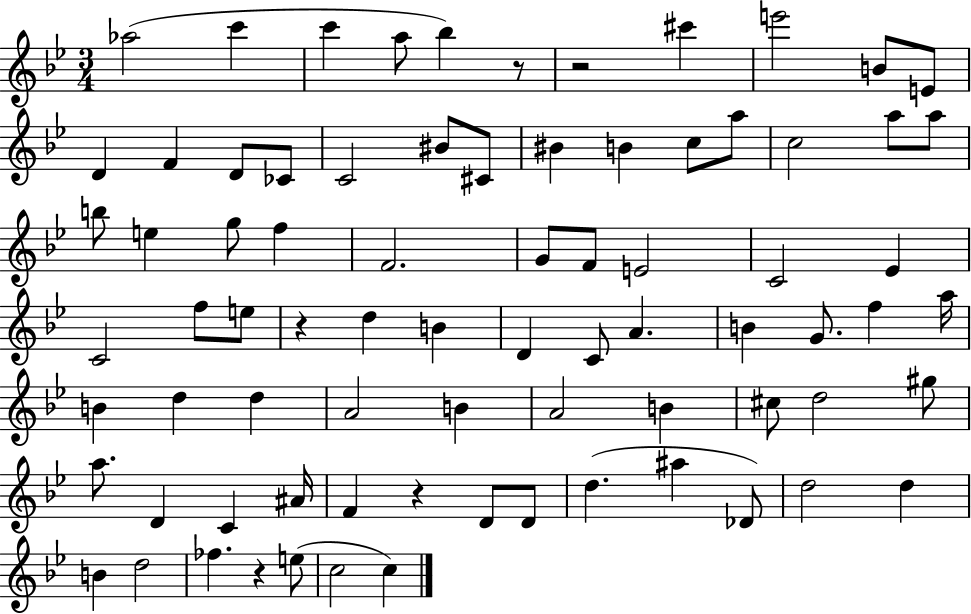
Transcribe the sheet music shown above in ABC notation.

X:1
T:
M:3/4
L:1/8
K:Bb
(_a4 c'2 | c'2 a b2) z | z4 ^c'2 | =e'4 =B =E |
D2 F2 D _C | C4 ^B ^C | ^B2 =B2 c a | c4 a a |
=b =e2 g f2 | F6 | G F =E4 | C4 E2 |
C4 f =e | z2 d2 =B2 | D2 C A3 | =B2 G3/2 f2 a/2 |
=B2 d2 d2 | A4 =B2 | A4 =B2 | ^c d4 ^g |
a3/2 D2 C2 ^A/2 | F2 z2 D D | (d3 ^a2 _D) | d4 d2 |
=B2 d4 | _f3 z2 (=e | c4 c2) |]